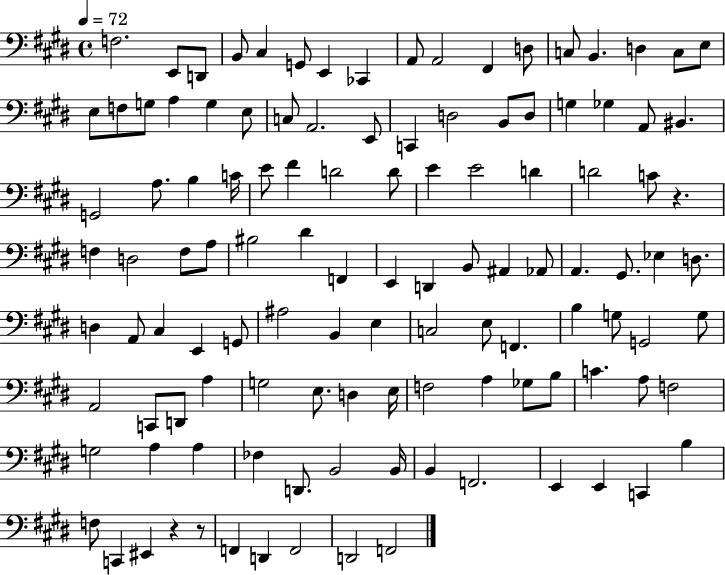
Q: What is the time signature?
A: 4/4